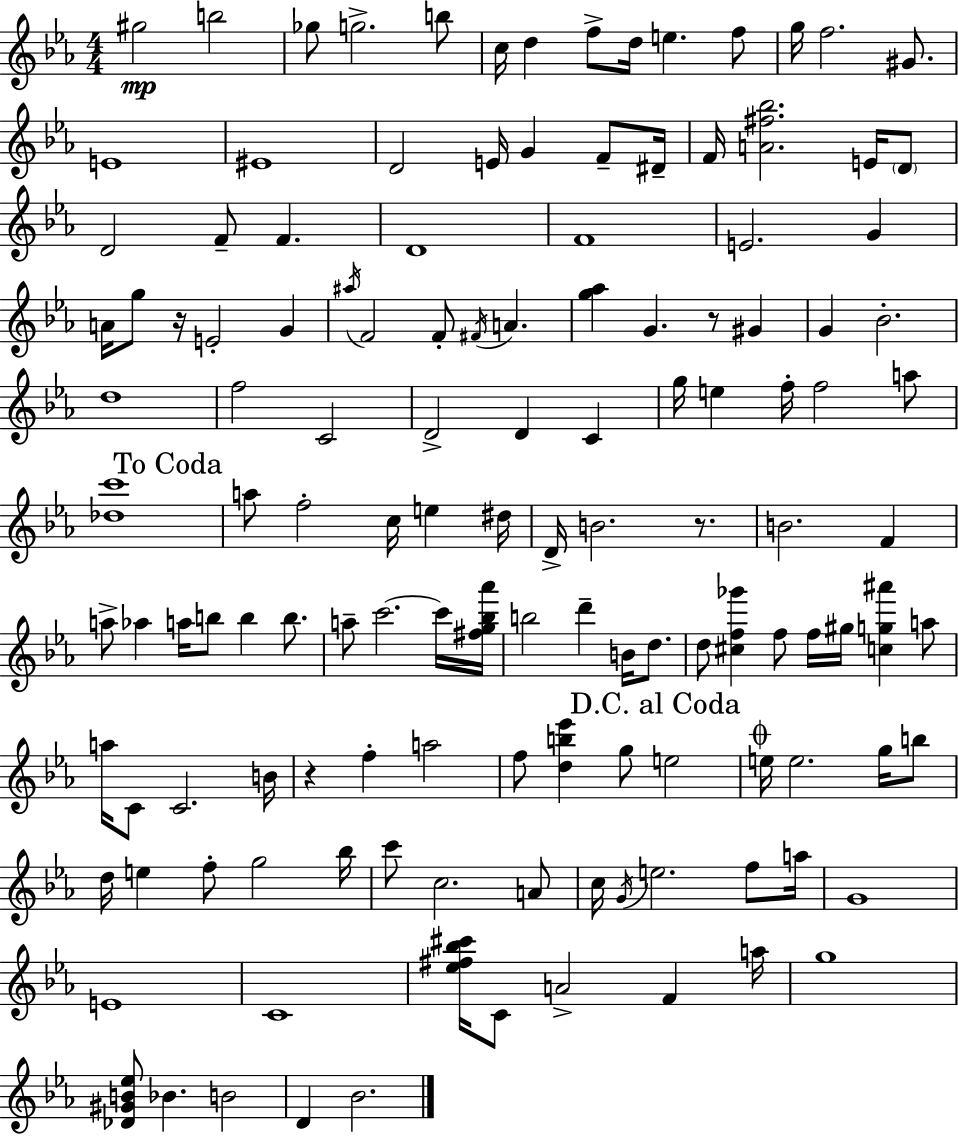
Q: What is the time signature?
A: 4/4